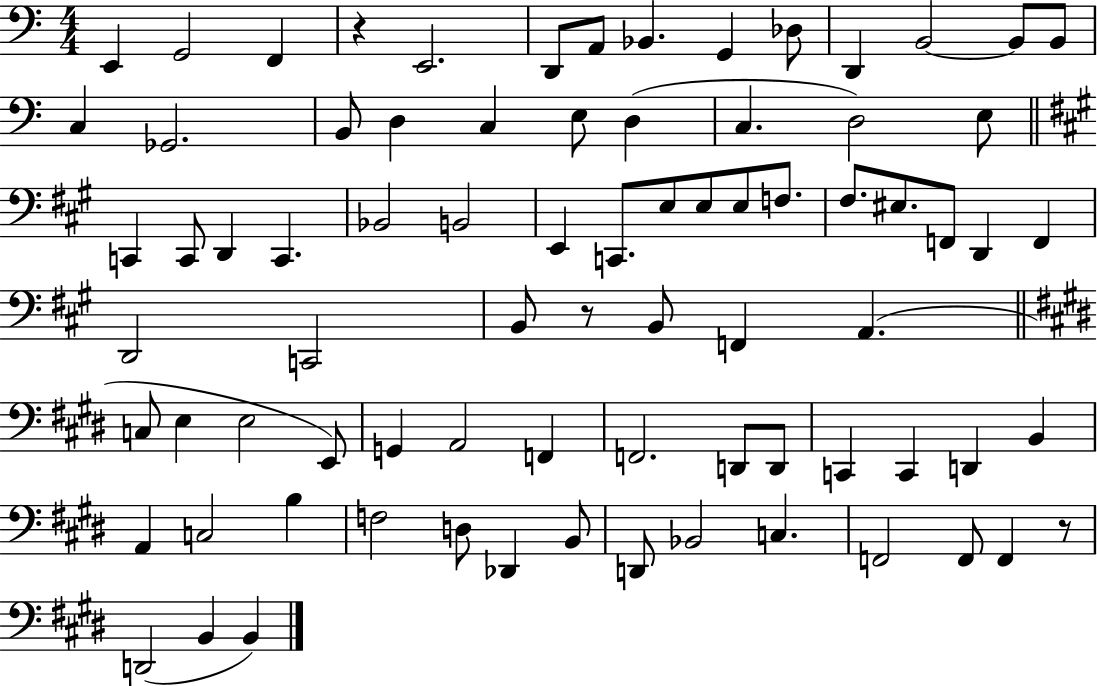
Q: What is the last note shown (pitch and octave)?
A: B2